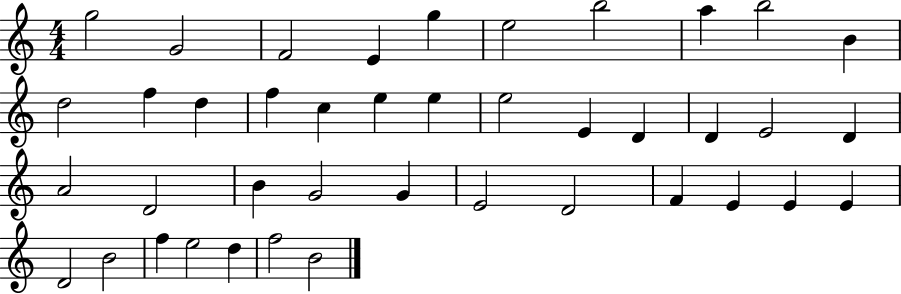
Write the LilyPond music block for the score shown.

{
  \clef treble
  \numericTimeSignature
  \time 4/4
  \key c \major
  g''2 g'2 | f'2 e'4 g''4 | e''2 b''2 | a''4 b''2 b'4 | \break d''2 f''4 d''4 | f''4 c''4 e''4 e''4 | e''2 e'4 d'4 | d'4 e'2 d'4 | \break a'2 d'2 | b'4 g'2 g'4 | e'2 d'2 | f'4 e'4 e'4 e'4 | \break d'2 b'2 | f''4 e''2 d''4 | f''2 b'2 | \bar "|."
}